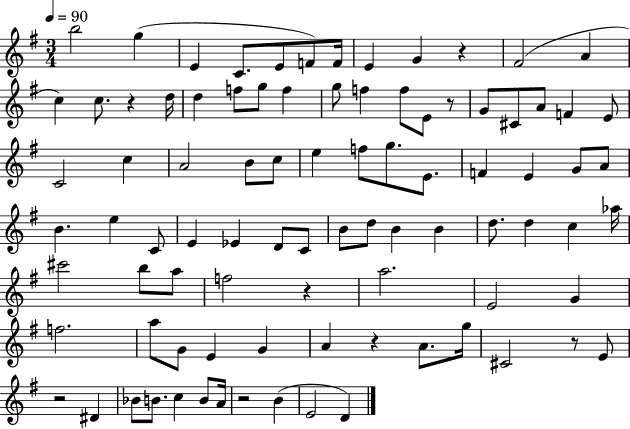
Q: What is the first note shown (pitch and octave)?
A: B5